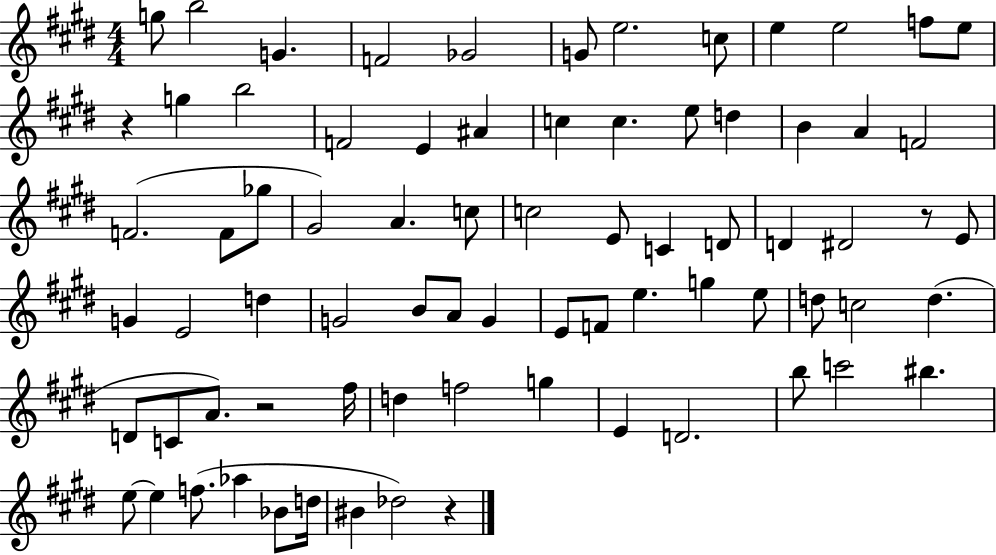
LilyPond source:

{
  \clef treble
  \numericTimeSignature
  \time 4/4
  \key e \major
  g''8 b''2 g'4. | f'2 ges'2 | g'8 e''2. c''8 | e''4 e''2 f''8 e''8 | \break r4 g''4 b''2 | f'2 e'4 ais'4 | c''4 c''4. e''8 d''4 | b'4 a'4 f'2 | \break f'2.( f'8 ges''8 | gis'2) a'4. c''8 | c''2 e'8 c'4 d'8 | d'4 dis'2 r8 e'8 | \break g'4 e'2 d''4 | g'2 b'8 a'8 g'4 | e'8 f'8 e''4. g''4 e''8 | d''8 c''2 d''4.( | \break d'8 c'8 a'8.) r2 fis''16 | d''4 f''2 g''4 | e'4 d'2. | b''8 c'''2 bis''4. | \break e''8~ e''4 f''8.( aes''4 bes'8 d''16 | bis'4 des''2) r4 | \bar "|."
}